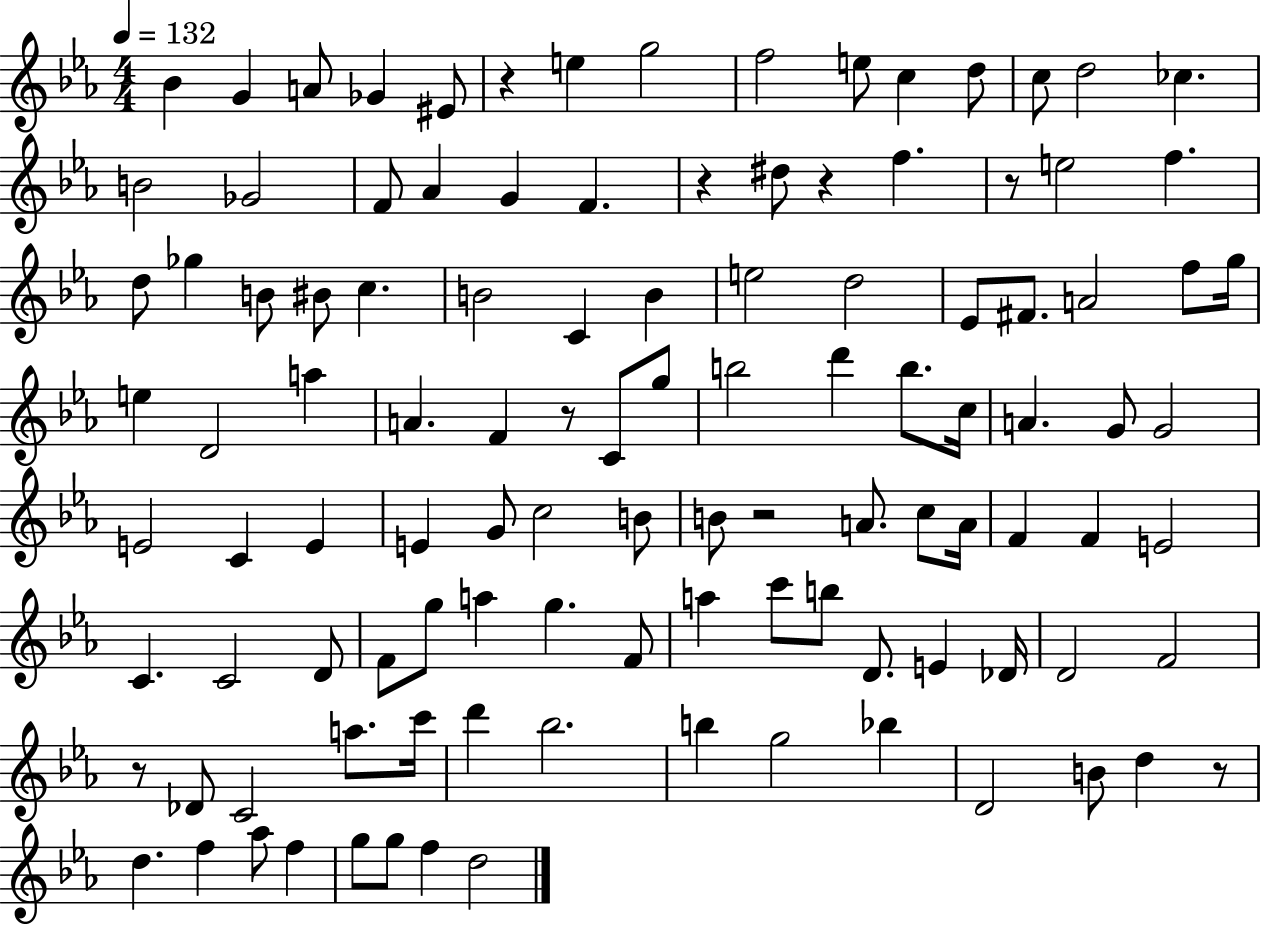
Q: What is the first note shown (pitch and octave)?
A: Bb4